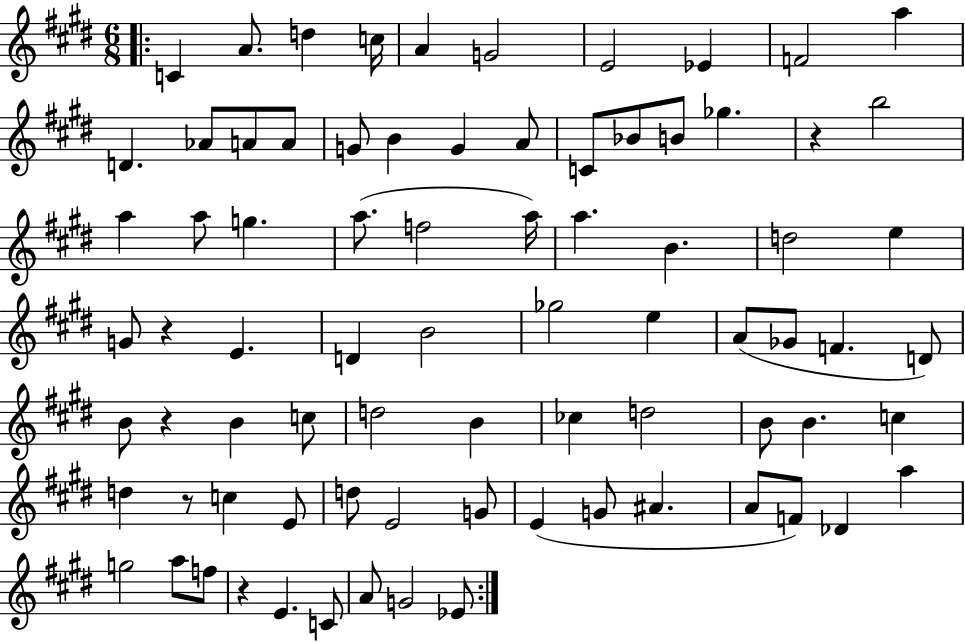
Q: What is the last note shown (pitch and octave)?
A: Eb4